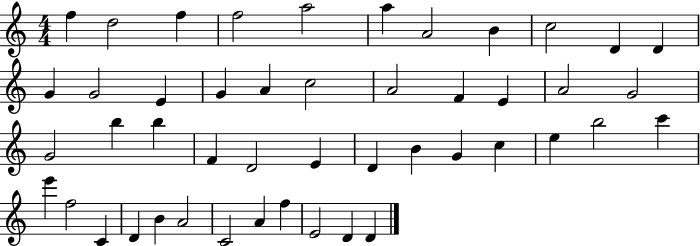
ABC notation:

X:1
T:
M:4/4
L:1/8
K:C
f2 d4 f2 | f4 a4 | a2 A4 B2 | c4 D2 D2 |
G2 G4 E2 | G2 A2 c4 | A4 F2 E2 | A4 G4 |
G4 b2 b2 | F2 D4 E2 | D2 B2 G2 c2 | e2 b4 c'2 |
e'2 f4 C2 | D2 B2 A4 | C4 A2 f2 | E4 D2 D2 |]